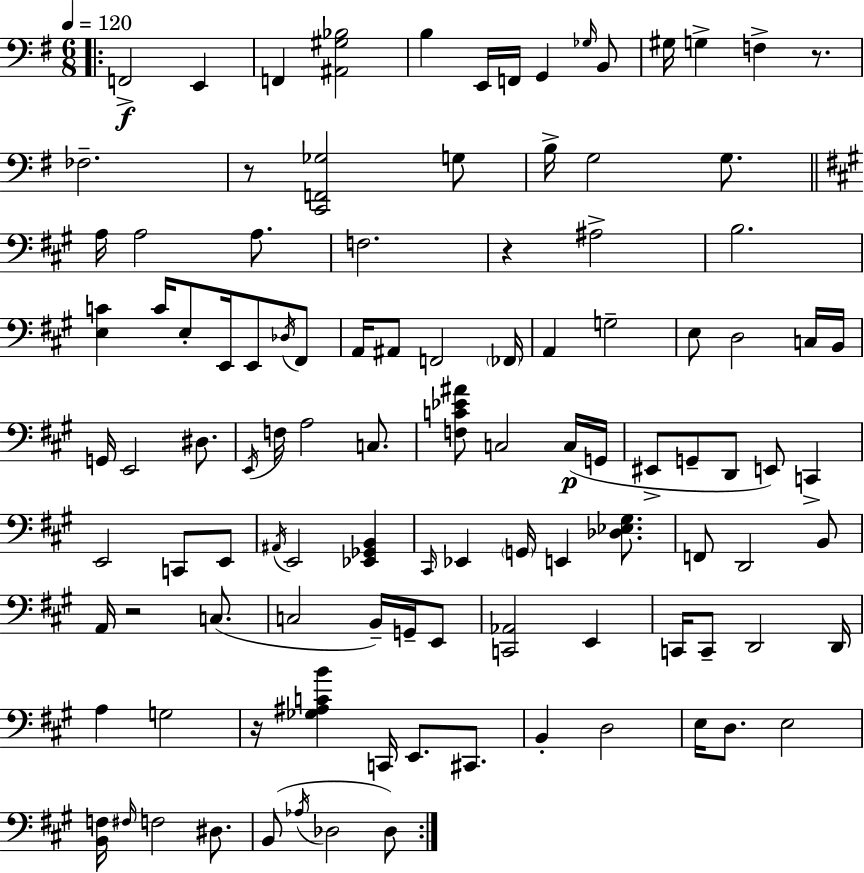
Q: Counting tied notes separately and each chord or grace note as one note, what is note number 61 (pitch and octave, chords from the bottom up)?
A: E2